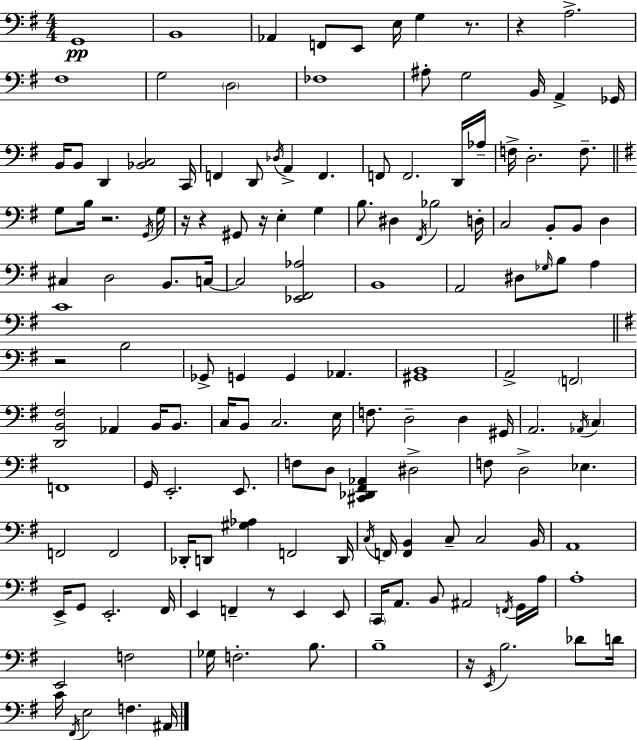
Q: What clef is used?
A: bass